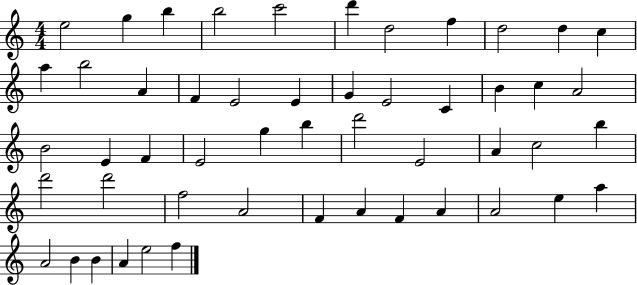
{
  \clef treble
  \numericTimeSignature
  \time 4/4
  \key c \major
  e''2 g''4 b''4 | b''2 c'''2 | d'''4 d''2 f''4 | d''2 d''4 c''4 | \break a''4 b''2 a'4 | f'4 e'2 e'4 | g'4 e'2 c'4 | b'4 c''4 a'2 | \break b'2 e'4 f'4 | e'2 g''4 b''4 | d'''2 e'2 | a'4 c''2 b''4 | \break d'''2 d'''2 | f''2 a'2 | f'4 a'4 f'4 a'4 | a'2 e''4 a''4 | \break a'2 b'4 b'4 | a'4 e''2 f''4 | \bar "|."
}